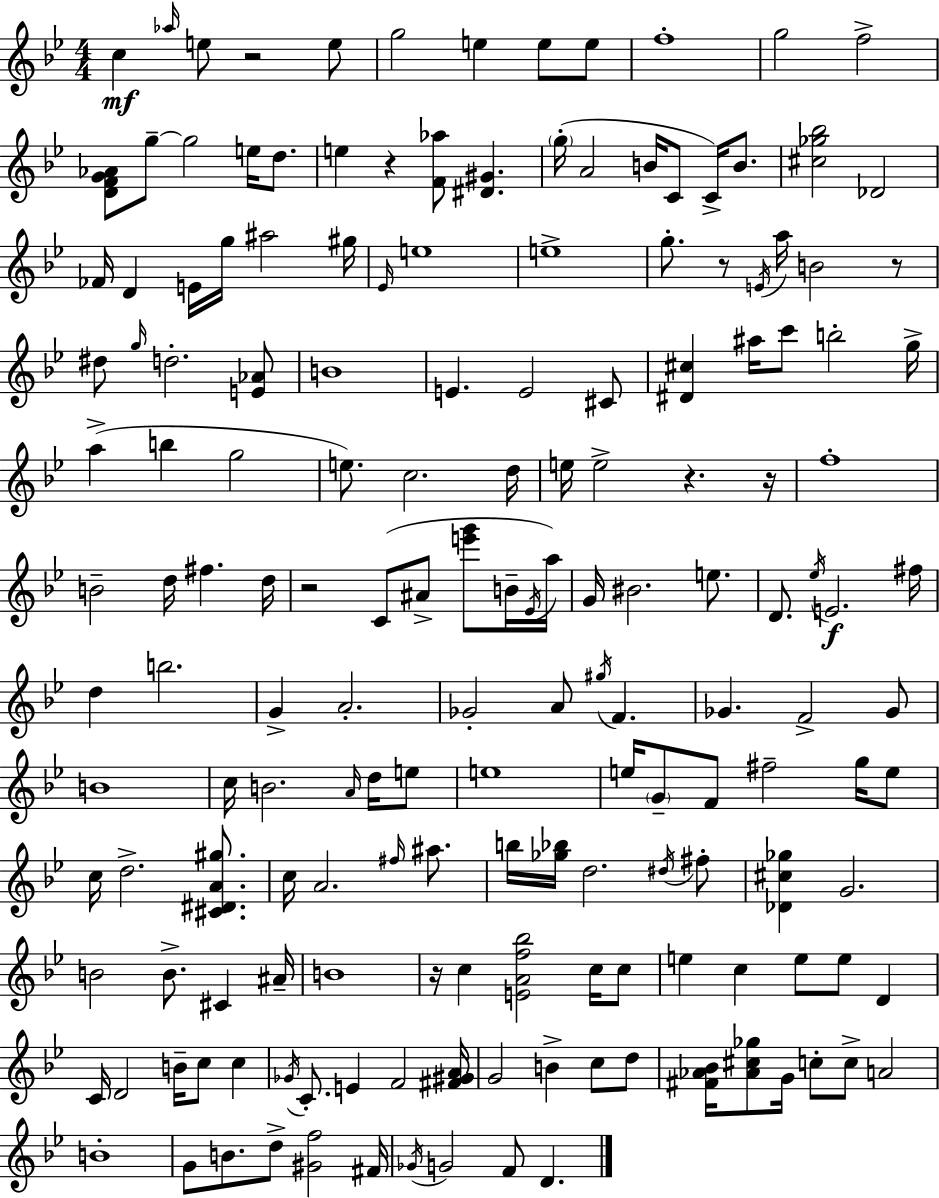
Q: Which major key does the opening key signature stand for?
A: Bb major